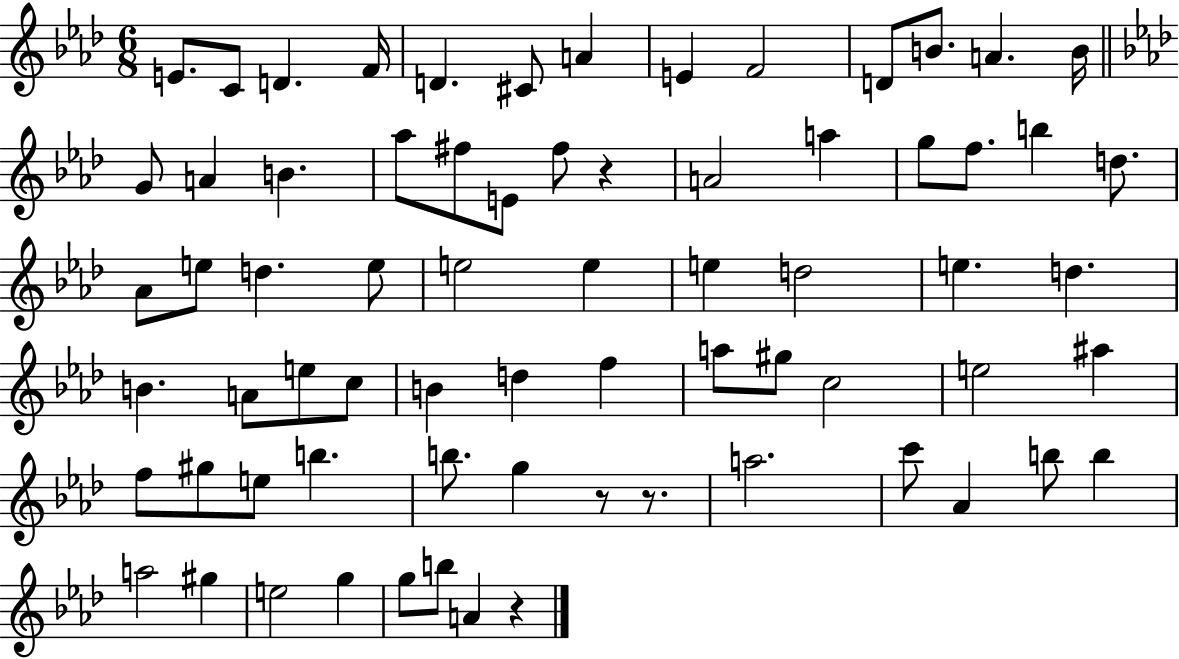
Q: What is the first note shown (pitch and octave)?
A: E4